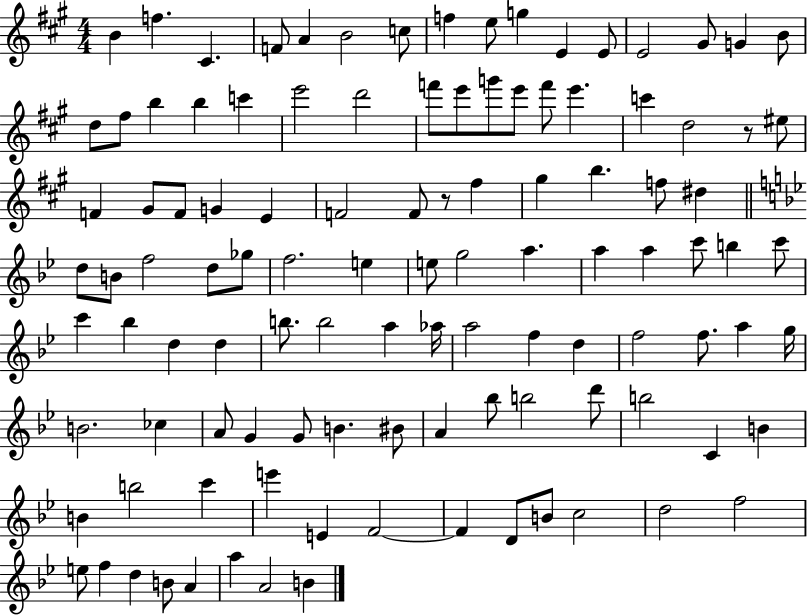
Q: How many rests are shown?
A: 2